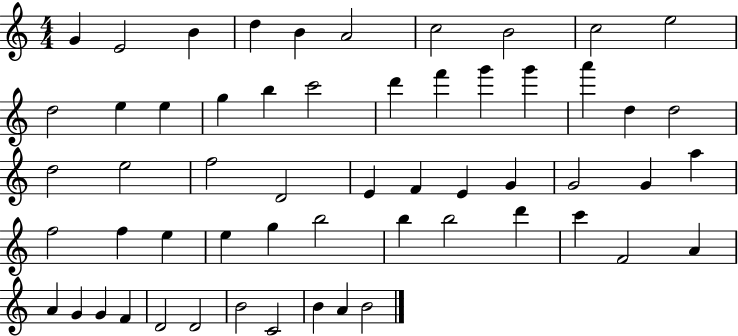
G4/q E4/h B4/q D5/q B4/q A4/h C5/h B4/h C5/h E5/h D5/h E5/q E5/q G5/q B5/q C6/h D6/q F6/q G6/q G6/q A6/q D5/q D5/h D5/h E5/h F5/h D4/h E4/q F4/q E4/q G4/q G4/h G4/q A5/q F5/h F5/q E5/q E5/q G5/q B5/h B5/q B5/h D6/q C6/q F4/h A4/q A4/q G4/q G4/q F4/q D4/h D4/h B4/h C4/h B4/q A4/q B4/h